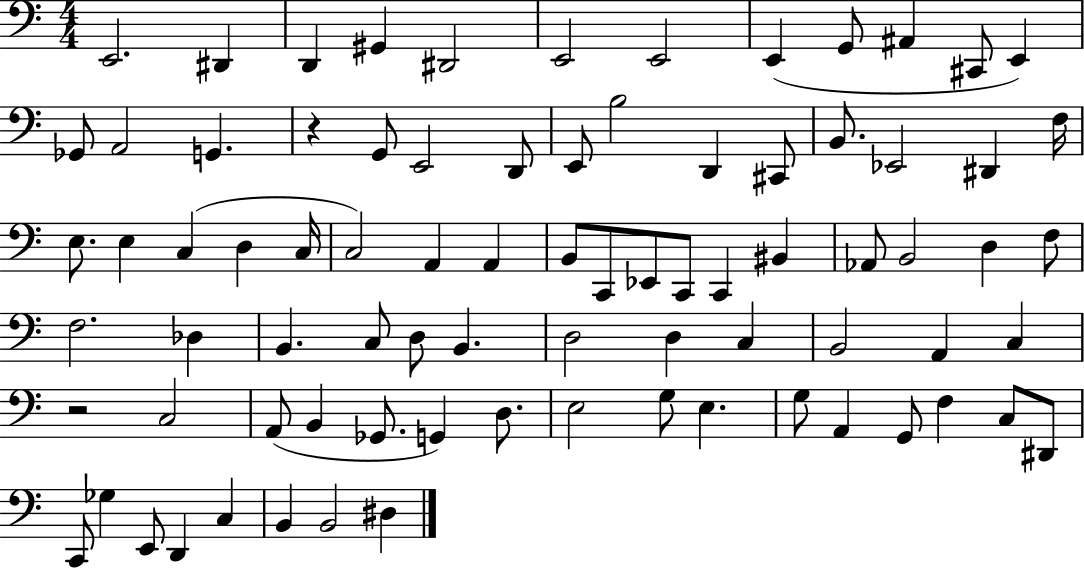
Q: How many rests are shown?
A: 2